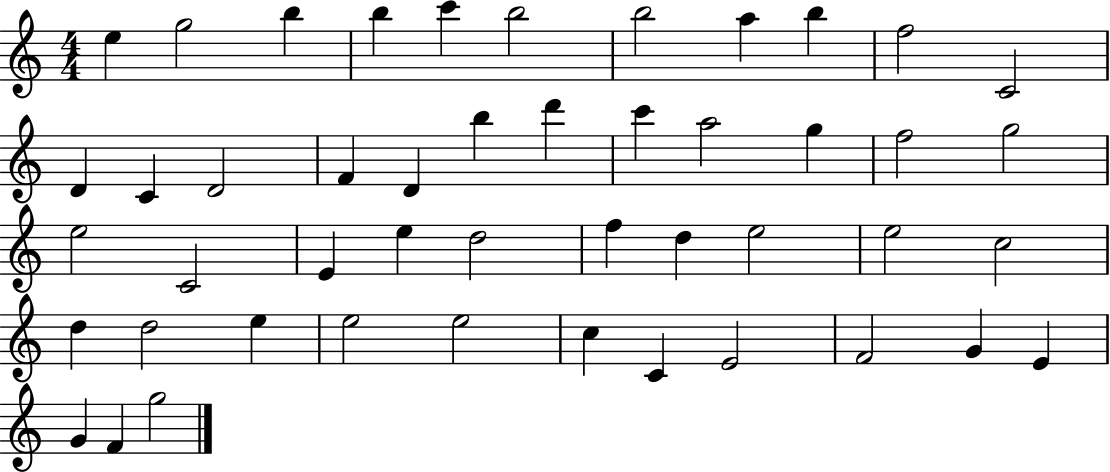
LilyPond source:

{
  \clef treble
  \numericTimeSignature
  \time 4/4
  \key c \major
  e''4 g''2 b''4 | b''4 c'''4 b''2 | b''2 a''4 b''4 | f''2 c'2 | \break d'4 c'4 d'2 | f'4 d'4 b''4 d'''4 | c'''4 a''2 g''4 | f''2 g''2 | \break e''2 c'2 | e'4 e''4 d''2 | f''4 d''4 e''2 | e''2 c''2 | \break d''4 d''2 e''4 | e''2 e''2 | c''4 c'4 e'2 | f'2 g'4 e'4 | \break g'4 f'4 g''2 | \bar "|."
}